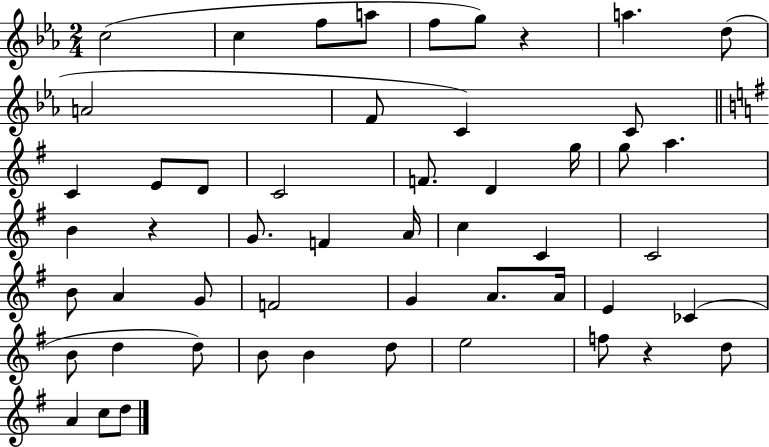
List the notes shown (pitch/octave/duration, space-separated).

C5/h C5/q F5/e A5/e F5/e G5/e R/q A5/q. D5/e A4/h F4/e C4/q C4/e C4/q E4/e D4/e C4/h F4/e. D4/q G5/s G5/e A5/q. B4/q R/q G4/e. F4/q A4/s C5/q C4/q C4/h B4/e A4/q G4/e F4/h G4/q A4/e. A4/s E4/q Cb4/q B4/e D5/q D5/e B4/e B4/q D5/e E5/h F5/e R/q D5/e A4/q C5/e D5/e